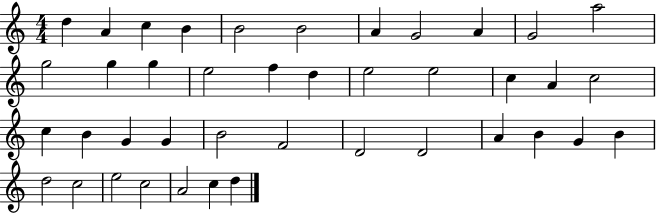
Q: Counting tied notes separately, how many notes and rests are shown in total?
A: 41